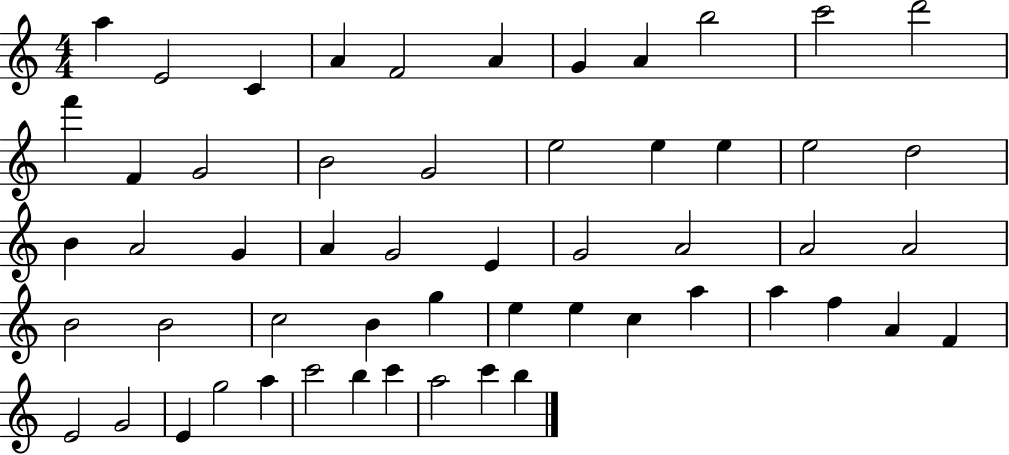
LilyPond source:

{
  \clef treble
  \numericTimeSignature
  \time 4/4
  \key c \major
  a''4 e'2 c'4 | a'4 f'2 a'4 | g'4 a'4 b''2 | c'''2 d'''2 | \break f'''4 f'4 g'2 | b'2 g'2 | e''2 e''4 e''4 | e''2 d''2 | \break b'4 a'2 g'4 | a'4 g'2 e'4 | g'2 a'2 | a'2 a'2 | \break b'2 b'2 | c''2 b'4 g''4 | e''4 e''4 c''4 a''4 | a''4 f''4 a'4 f'4 | \break e'2 g'2 | e'4 g''2 a''4 | c'''2 b''4 c'''4 | a''2 c'''4 b''4 | \break \bar "|."
}